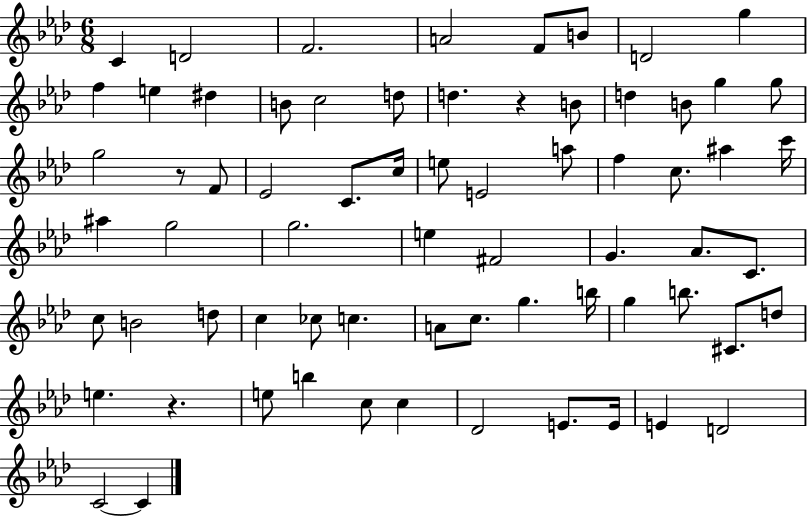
C4/q D4/h F4/h. A4/h F4/e B4/e D4/h G5/q F5/q E5/q D#5/q B4/e C5/h D5/e D5/q. R/q B4/e D5/q B4/e G5/q G5/e G5/h R/e F4/e Eb4/h C4/e. C5/s E5/e E4/h A5/e F5/q C5/e. A#5/q C6/s A#5/q G5/h G5/h. E5/q F#4/h G4/q. Ab4/e. C4/e. C5/e B4/h D5/e C5/q Cb5/e C5/q. A4/e C5/e. G5/q. B5/s G5/q B5/e. C#4/e. D5/e E5/q. R/q. E5/e B5/q C5/e C5/q Db4/h E4/e. E4/s E4/q D4/h C4/h C4/q